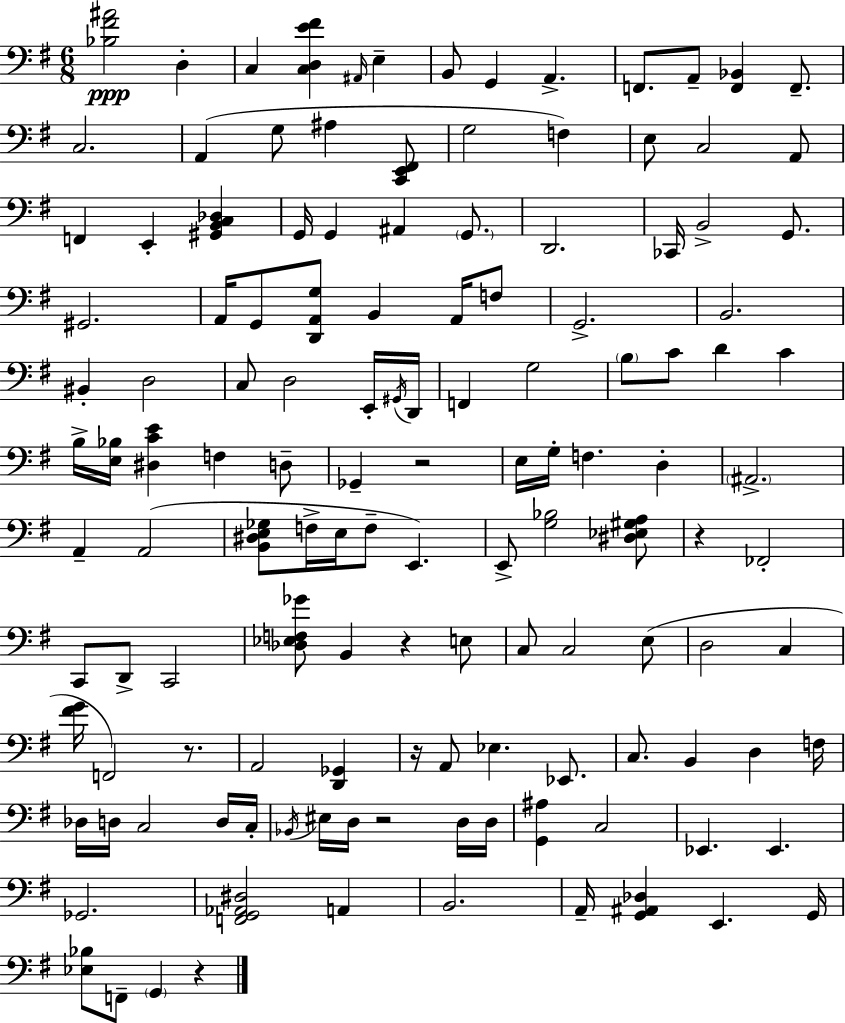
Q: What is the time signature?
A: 6/8